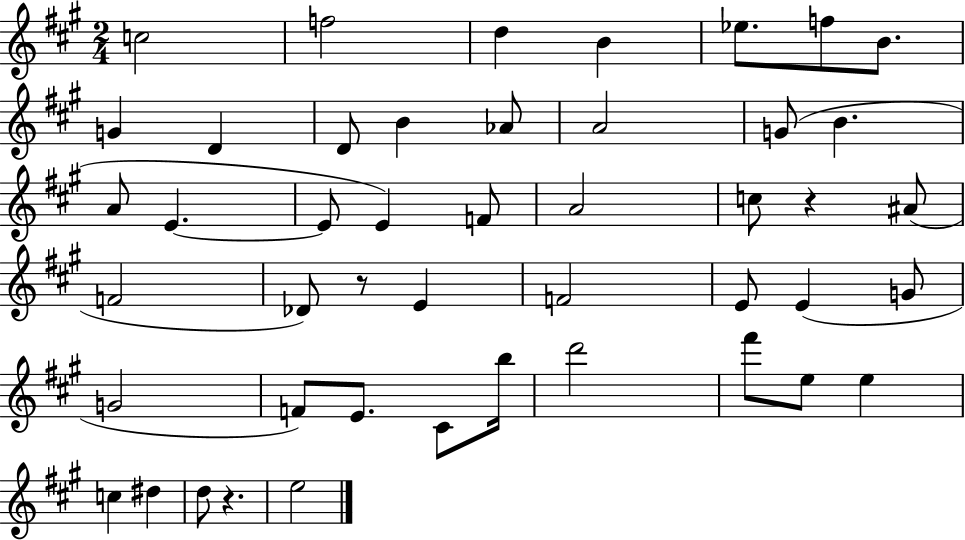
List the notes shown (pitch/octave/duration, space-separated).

C5/h F5/h D5/q B4/q Eb5/e. F5/e B4/e. G4/q D4/q D4/e B4/q Ab4/e A4/h G4/e B4/q. A4/e E4/q. E4/e E4/q F4/e A4/h C5/e R/q A#4/e F4/h Db4/e R/e E4/q F4/h E4/e E4/q G4/e G4/h F4/e E4/e. C#4/e B5/s D6/h F#6/e E5/e E5/q C5/q D#5/q D5/e R/q. E5/h